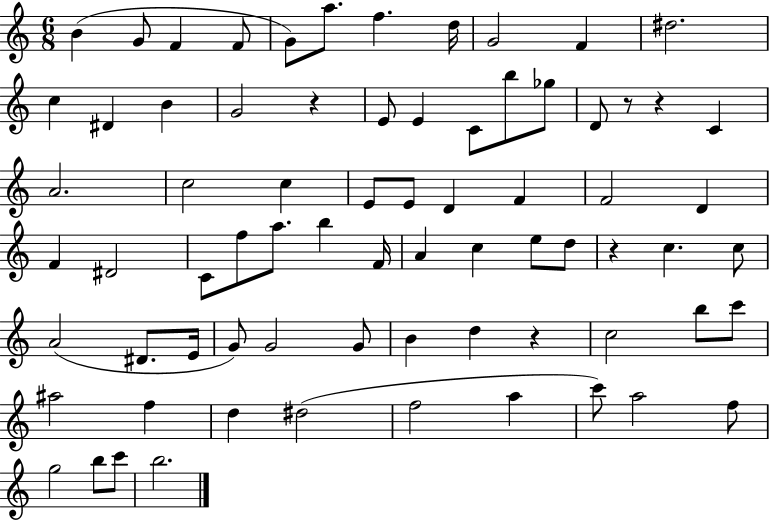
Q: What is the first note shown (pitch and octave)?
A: B4